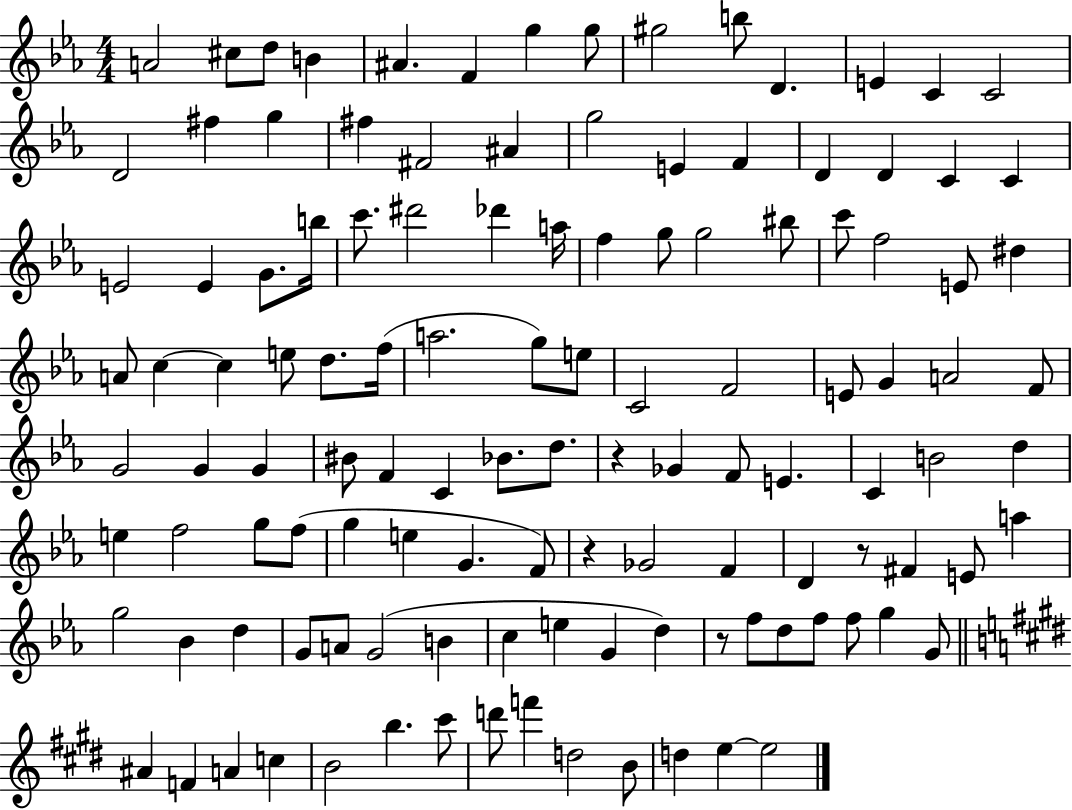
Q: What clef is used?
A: treble